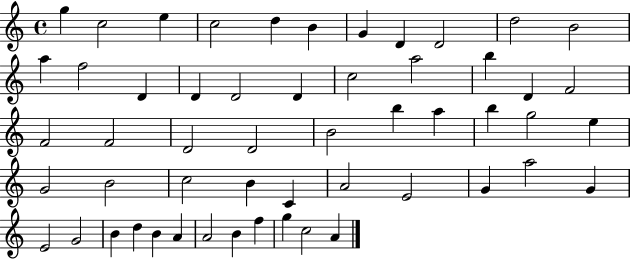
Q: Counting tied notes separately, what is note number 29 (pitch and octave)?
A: A5